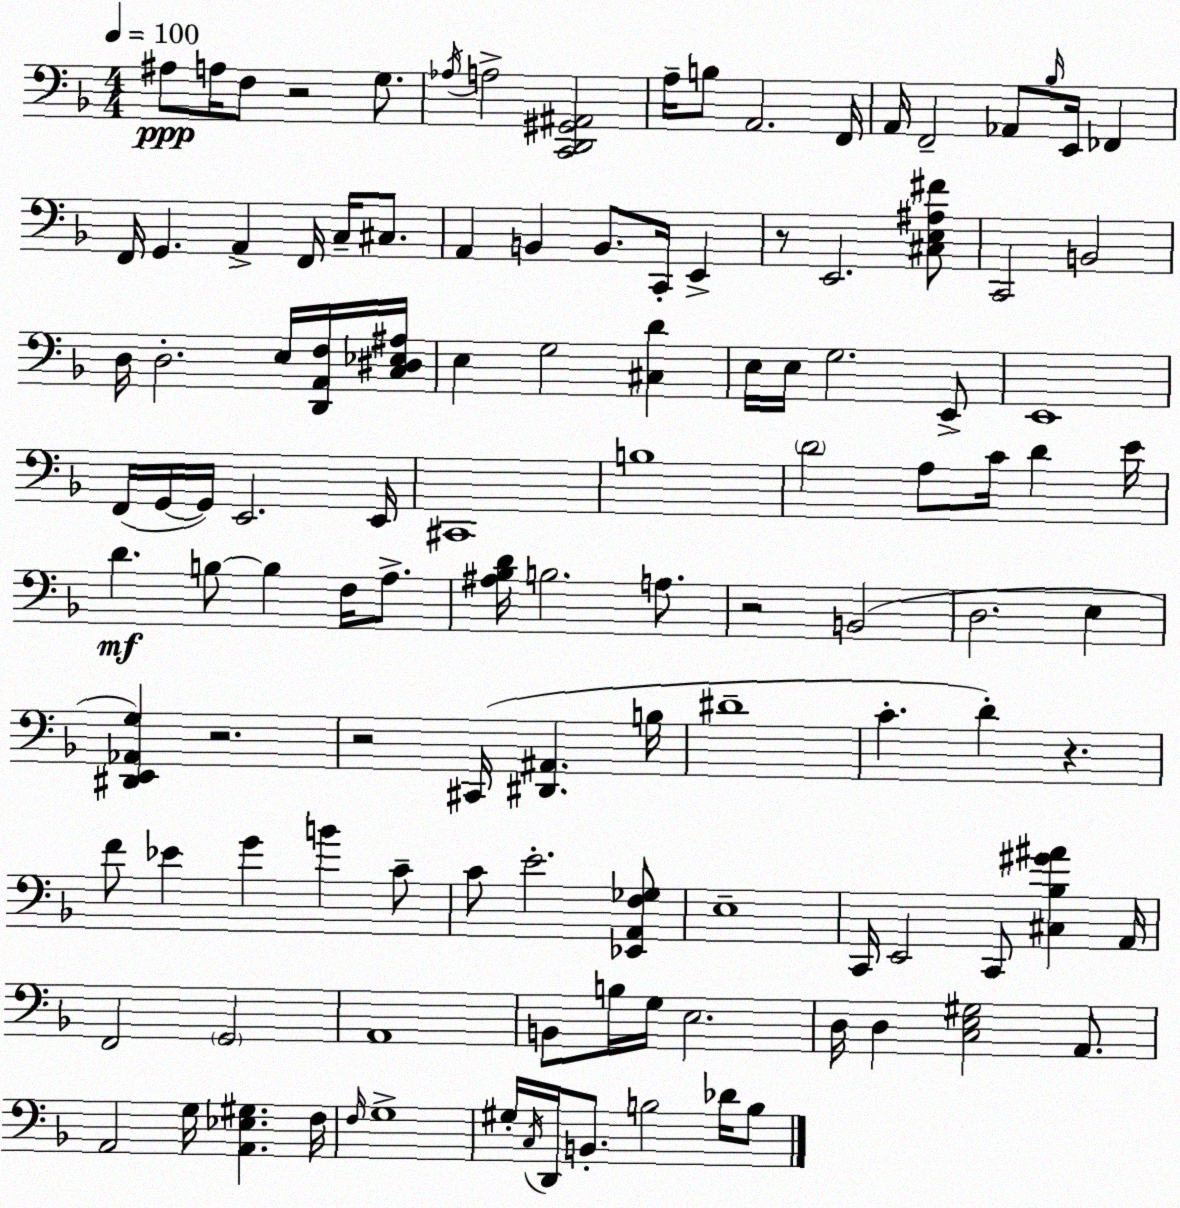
X:1
T:
M:4/4
L:1/8
Q:1/4=100
K:F clef=bass
!ppp!^A, =A,/2 F, z4 G,3/2 | {/_A,/2} !accent!=A,4 [C,,D,,^G,,^A,,]4 | !tenuto!A,/2 =B, A,,6 F,,/2 | A,,/2 !tenuto!F,,4 _A,, {B,/2} E,,/2 _F,,2 |
F,,/2 G,,3 !accent!A,,2 F,,/2 !tenuto!C,/2 ^C,3/2 | A,,2 =B,,2 =B,,3/2 .C,,/2 !accent!E,,2 | z E,,6 [^C,E,^A,^F] | C,,4 =B,,4 |
D,/2 .D,6 E,/2 [D,,A,,F,]/2 [C,^D,_E,^A,]/2 | E,2 G,4 [^C,D]2 | E,/2 E,/2 G,6 !accent!E,, | E,,8 |
(F,,/2 G,,/2- G,,/2) E,,6 E,,/2 | ^C,,8 | =B,8 | D4 A, C/2 D2 E/2 |
!mf!D3 =B,- =B,2 F,/2 !accent!A,3/2 | [^A,B,D]/2 =B,6 =A,3/2 | z4 (=B,,4 | D,6 E,2 |
[^D,,E,,_A,,G,]2) z6 | z4 (^C,,/2 [^D,,^A,,]3 =B,/2 | !tenuto!^D8 | .C3 .D2) z3 |
F _E2 G2 =B2 !tenuto!C | C .E6 [_E,,A,,F,_G,] | !tenuto!E,8 | C,,/2 E,,4 C,, [^C,B,^G^A]2 =A,,/2 |
F,,4 G,,4 | A,,8 | =B,, =B,/2 G,/2 E,6 | D,/2 D,2 [C,E,^G,]4 A,,3/2 |
A,,4 G,/2 [A,,_E,^G,]3 F,/2 | {F,/2} !accent!G,8 | .^G,/2 {/C,/2} D,,/2 .=B,,3/2 =B,4 _D/2 =B, |]